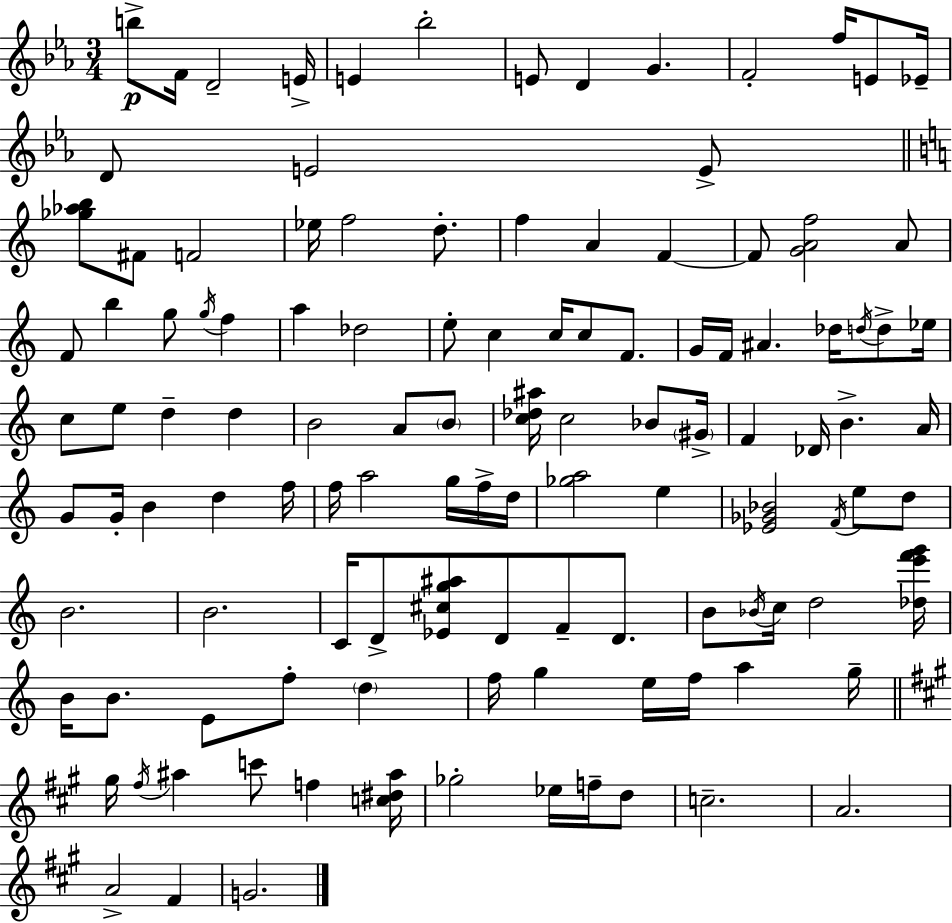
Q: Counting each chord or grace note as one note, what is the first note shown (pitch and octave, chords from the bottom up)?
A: B5